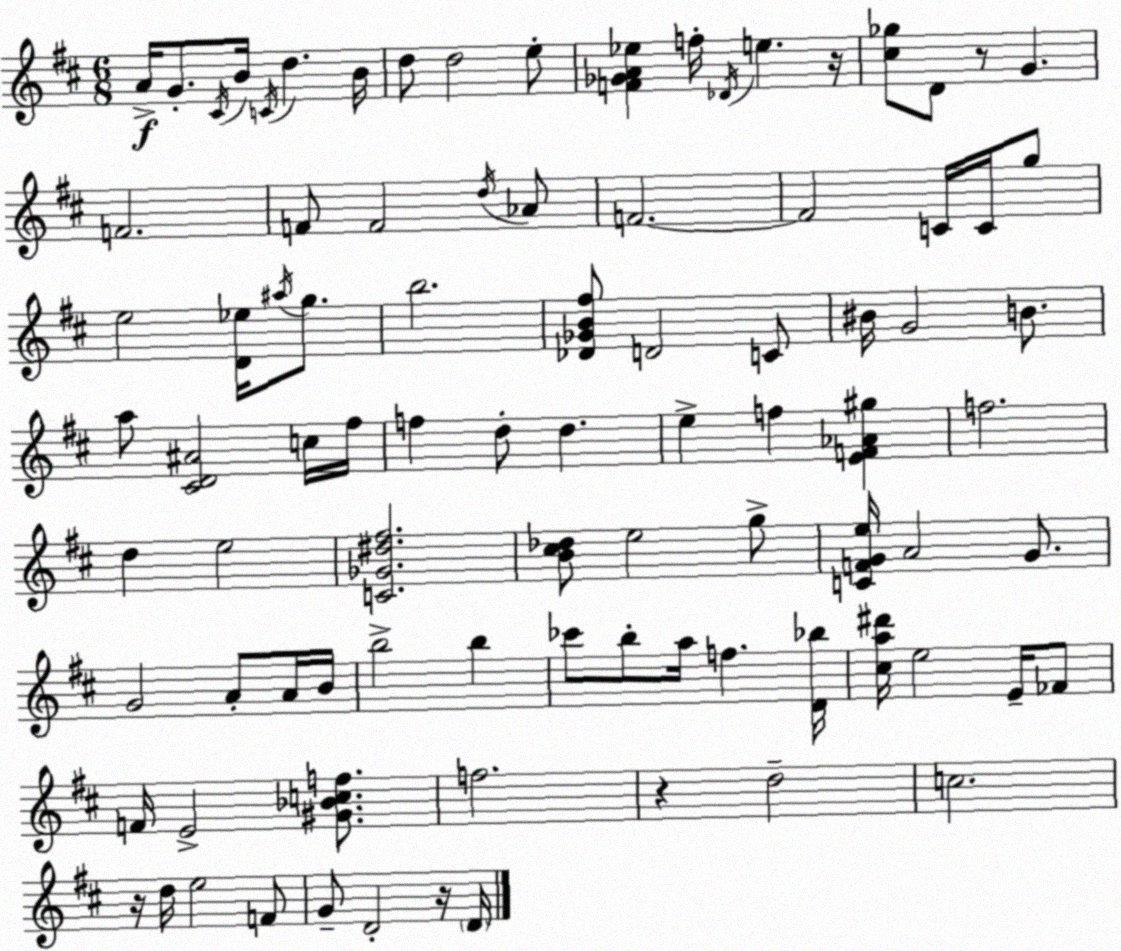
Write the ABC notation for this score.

X:1
T:
M:6/8
L:1/8
K:D
!f!!accent!A/2 .G3/2 {/C/2} B/2 {/=C/2} d3 B/2 | d d4 .e | [=F_GA_e]2 .=f/2 {/_D/2} =e3 z/2 | [c_g] D z =G3 |
=F6 | =F =F4 {/d/2} _A | =F6- | =F4 =C/2 =C/2 g |
e4 [D_e]/2 {/^a/2} g3/2 | b6 | [_D_GBf] =D4 =C | ^B/2 G4 =B3/2 |
a [CD^A]4 =c/2 f/2 | =f2 .d d3 | !accent!e2 =f2 [E=F_A^g]2 | =f6 |
d2 e4 | [=C_G^df]6 | [Bc_d] e4 !accent!g | [=C=FGe]/2 A4 G3/2 |
G4 .A A/2 B/2 | !accent!b4 b2 | _c' .b a/2 =f3 [D_b]/2 | [ca^d']/2 e4 !tenuto!E/2 _F |
=F/2 !accent!E4 [^G_B=c=f]3/2 | =f6 | z2 !tenuto!d4 | =c6 |
z/2 d/2 e4 =F | !tenuto!G .D4 z/2 D/2 |]